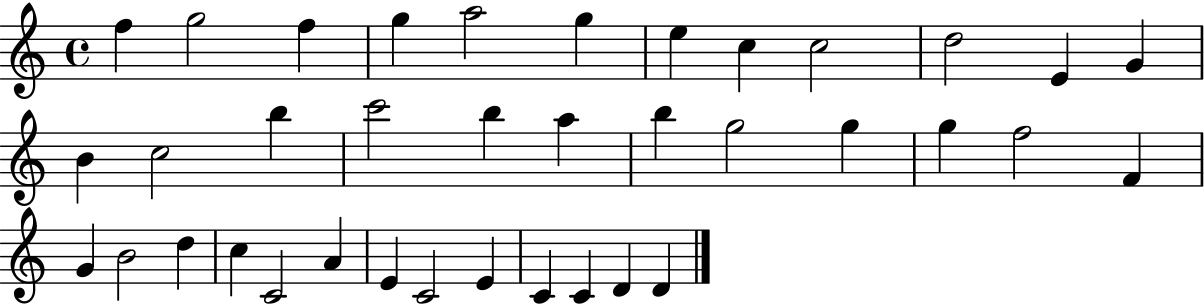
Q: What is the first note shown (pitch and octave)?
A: F5